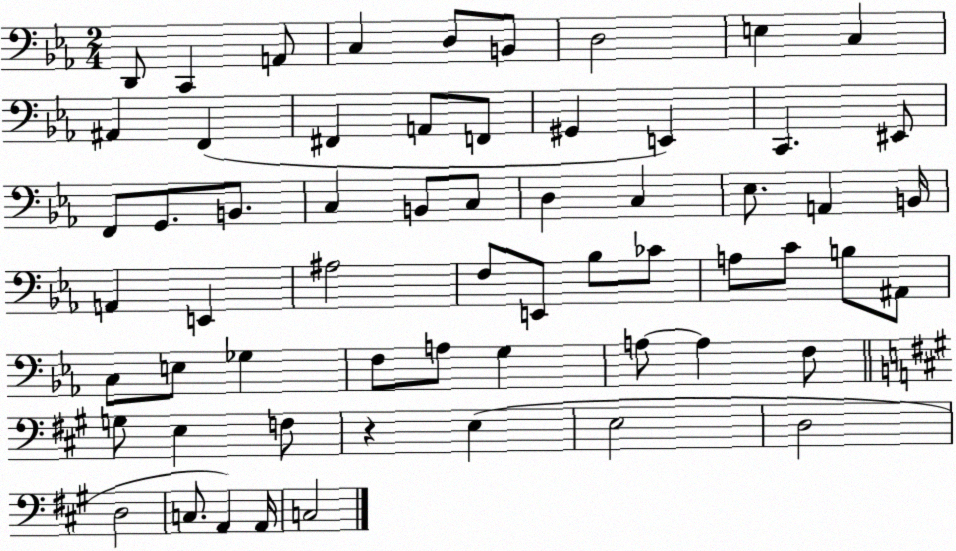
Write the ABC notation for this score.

X:1
T:
M:2/4
L:1/8
K:Eb clef=bass
D,, C,,2 =A,, | C,2 D, =B,, | D,4 | =E,2 C,2 |
^A,,2 (F,,2 | ^F,,2 =A,, =F,, | ^G,,2 =E,,2) | C,,3 ^E,, |
F,, G,,3/2 =B,,3/2 | C,2 =B,, C, | D,2 C,2 | E,3/2 =A,,2 =B,,/2 |
=A,,2 =E,,2 | ^A,4 | F, =E,, B, _C | =A, C =B, ^A,, |
C, =E, _G,2 | F, =A, G,2 | =A,- =A,2 F, ||
K:A clef=bass
=G, E,2 =F, | z2 (E,2 | E,4 | D,4 |
D,4 | =C,3/2 A,,2) A,,/2 | =C,4 |]